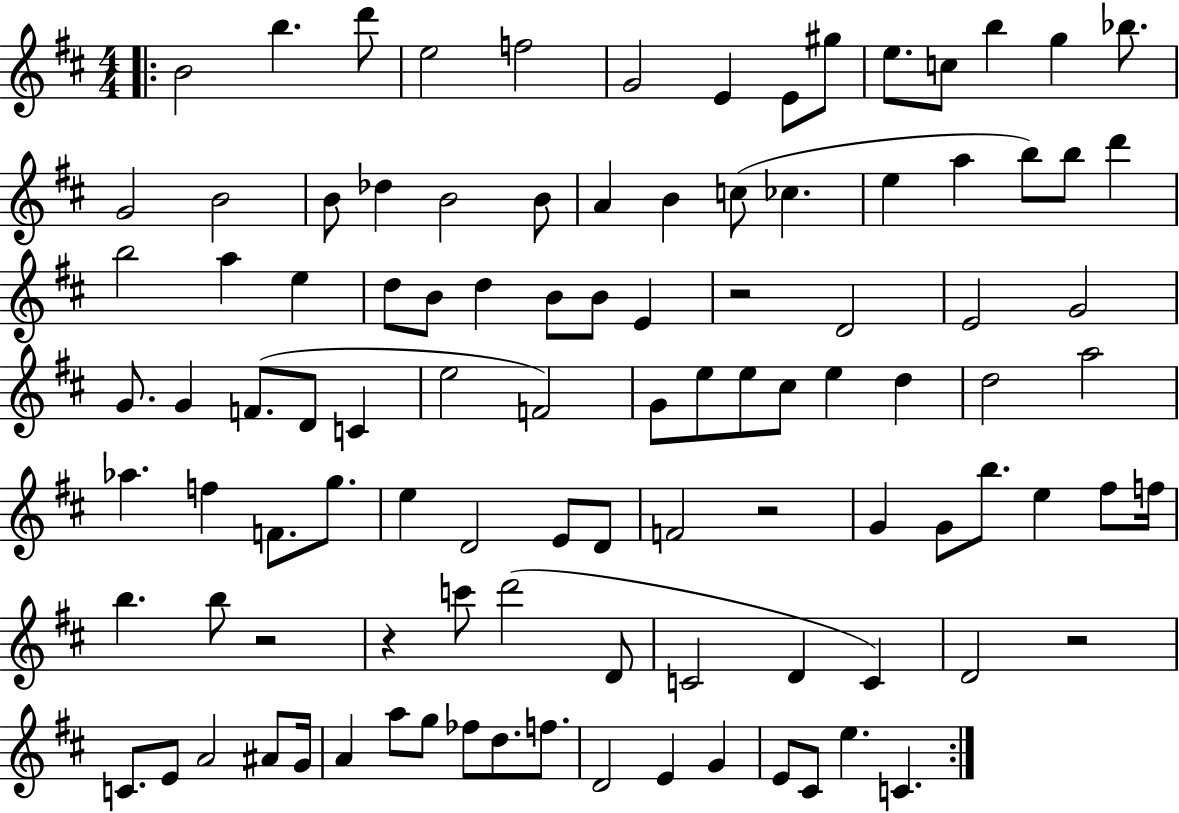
X:1
T:
M:4/4
L:1/8
K:D
|: B4 b3 d' | e4 =f4 | G4 E2 E ^g | e3/2 =c b2 g2 _b3/2 |
G4 B4 | B _d2 B4 B | A2 B2 (=c _c3 | e2 a2 b) b d'2 |
b4 a2 e2 | d B d2 B B E2 | z4 D4 | E4 G4 |
G3/2 G2 (=F3/2 D =C2 | e4 =F4) | G e e c e2 d2 | d4 a4 |
_a3 =f2 =F3/2 g3/2 | e2 D4 E D | =F4 z4 | G2 G b3/2 e2 f =f/2 |
b3 b z4 | z2 =c' (d'4 D | =C4 D2 =C2) | D4 z4 |
=C3/2 E A4 ^A G/2 | A2 a g _f d3/2 =f3/2 | D4 E2 G2 | E C e3 =C3 :|